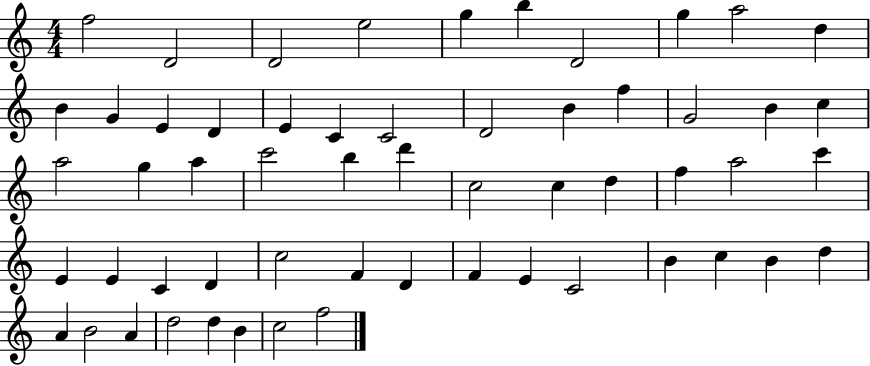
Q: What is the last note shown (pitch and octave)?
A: F5